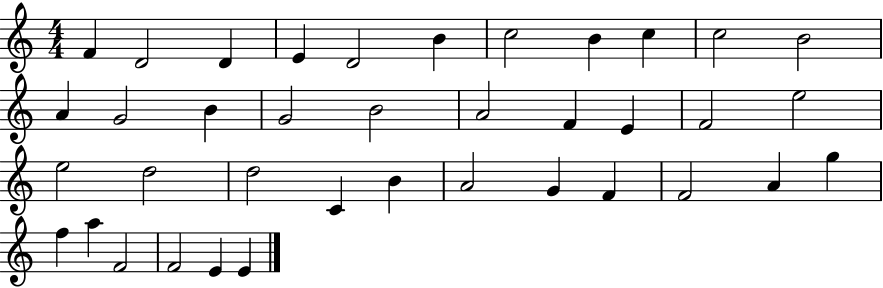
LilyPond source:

{
  \clef treble
  \numericTimeSignature
  \time 4/4
  \key c \major
  f'4 d'2 d'4 | e'4 d'2 b'4 | c''2 b'4 c''4 | c''2 b'2 | \break a'4 g'2 b'4 | g'2 b'2 | a'2 f'4 e'4 | f'2 e''2 | \break e''2 d''2 | d''2 c'4 b'4 | a'2 g'4 f'4 | f'2 a'4 g''4 | \break f''4 a''4 f'2 | f'2 e'4 e'4 | \bar "|."
}